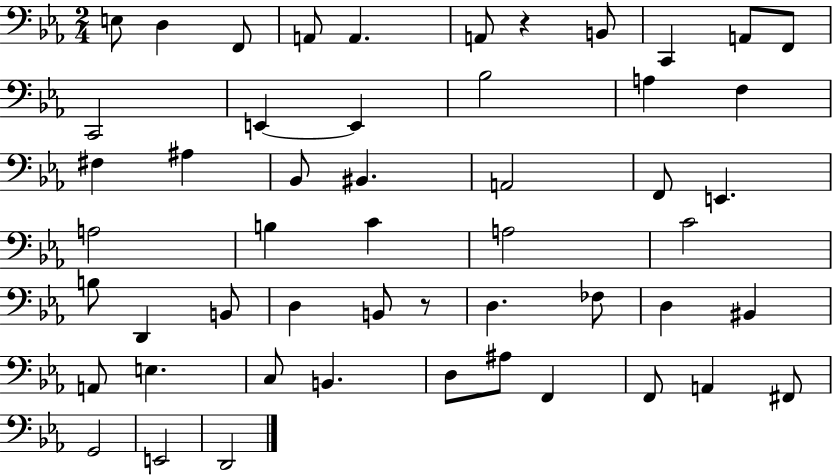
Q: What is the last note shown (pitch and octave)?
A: D2